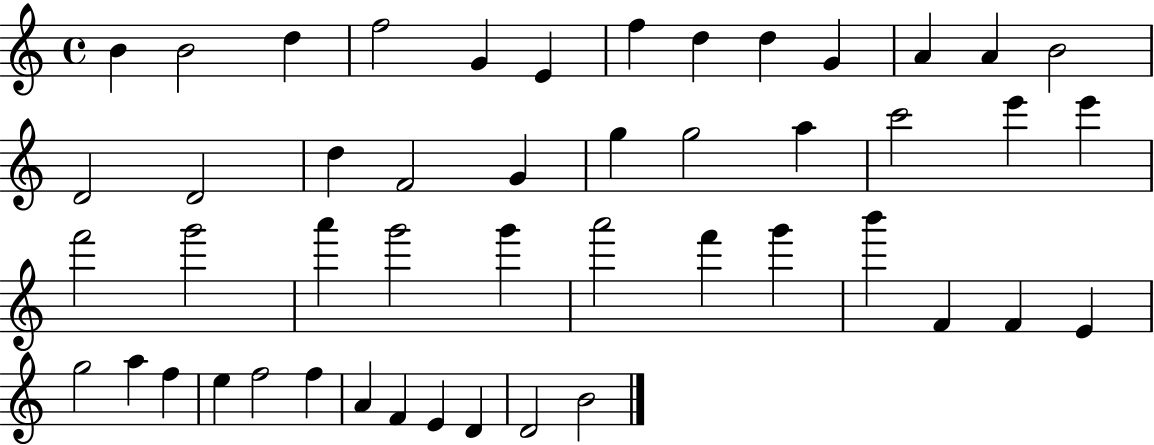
{
  \clef treble
  \time 4/4
  \defaultTimeSignature
  \key c \major
  b'4 b'2 d''4 | f''2 g'4 e'4 | f''4 d''4 d''4 g'4 | a'4 a'4 b'2 | \break d'2 d'2 | d''4 f'2 g'4 | g''4 g''2 a''4 | c'''2 e'''4 e'''4 | \break f'''2 g'''2 | a'''4 g'''2 g'''4 | a'''2 f'''4 g'''4 | b'''4 f'4 f'4 e'4 | \break g''2 a''4 f''4 | e''4 f''2 f''4 | a'4 f'4 e'4 d'4 | d'2 b'2 | \break \bar "|."
}